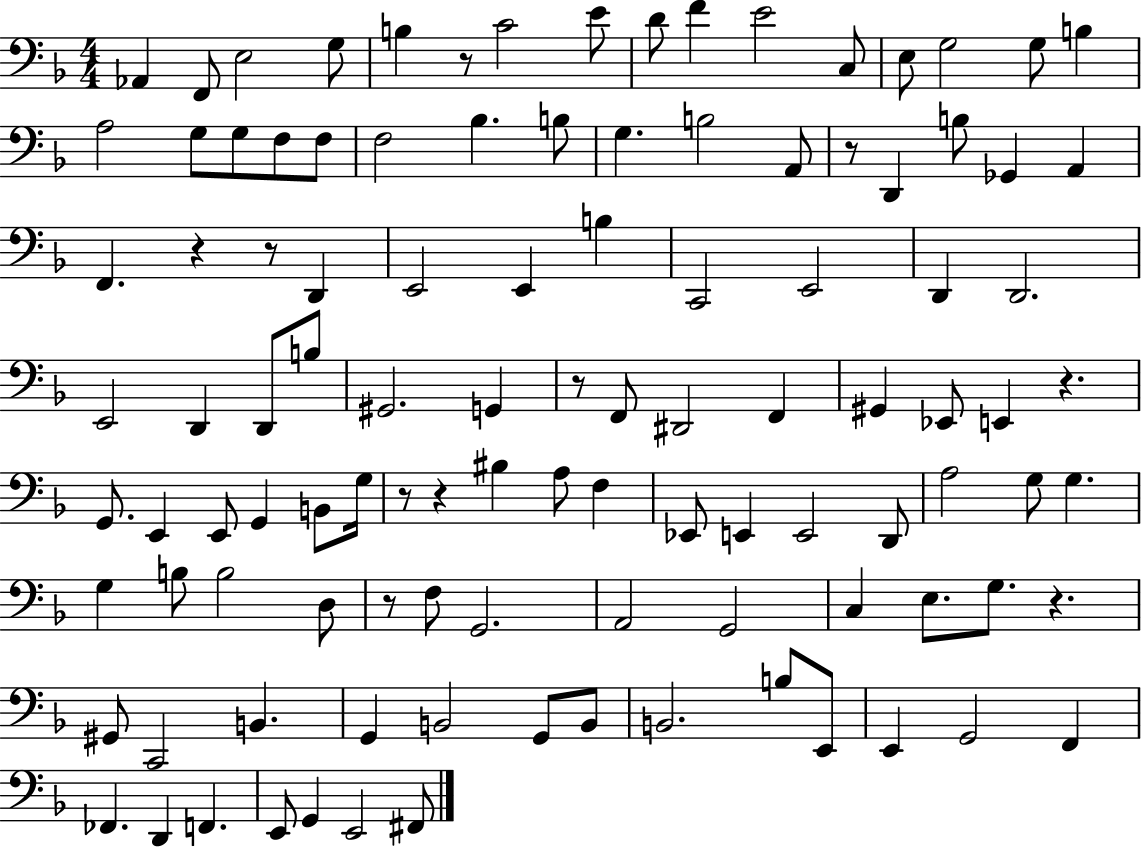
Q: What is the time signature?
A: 4/4